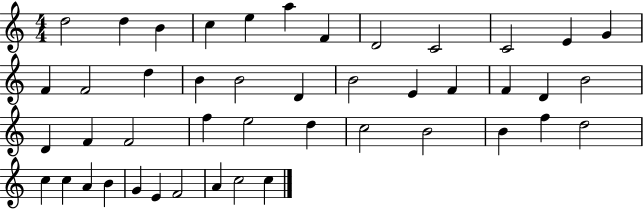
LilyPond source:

{
  \clef treble
  \numericTimeSignature
  \time 4/4
  \key c \major
  d''2 d''4 b'4 | c''4 e''4 a''4 f'4 | d'2 c'2 | c'2 e'4 g'4 | \break f'4 f'2 d''4 | b'4 b'2 d'4 | b'2 e'4 f'4 | f'4 d'4 b'2 | \break d'4 f'4 f'2 | f''4 e''2 d''4 | c''2 b'2 | b'4 f''4 d''2 | \break c''4 c''4 a'4 b'4 | g'4 e'4 f'2 | a'4 c''2 c''4 | \bar "|."
}